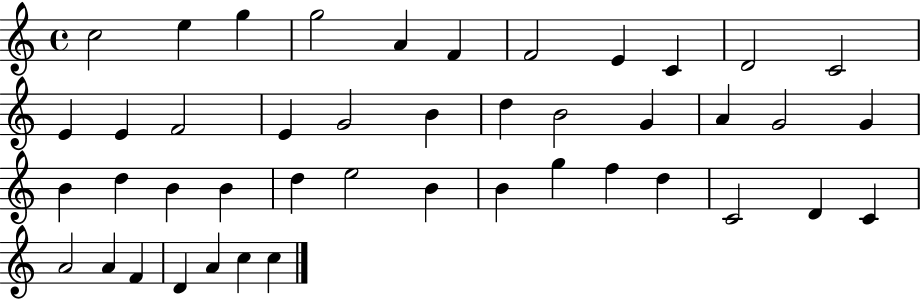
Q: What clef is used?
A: treble